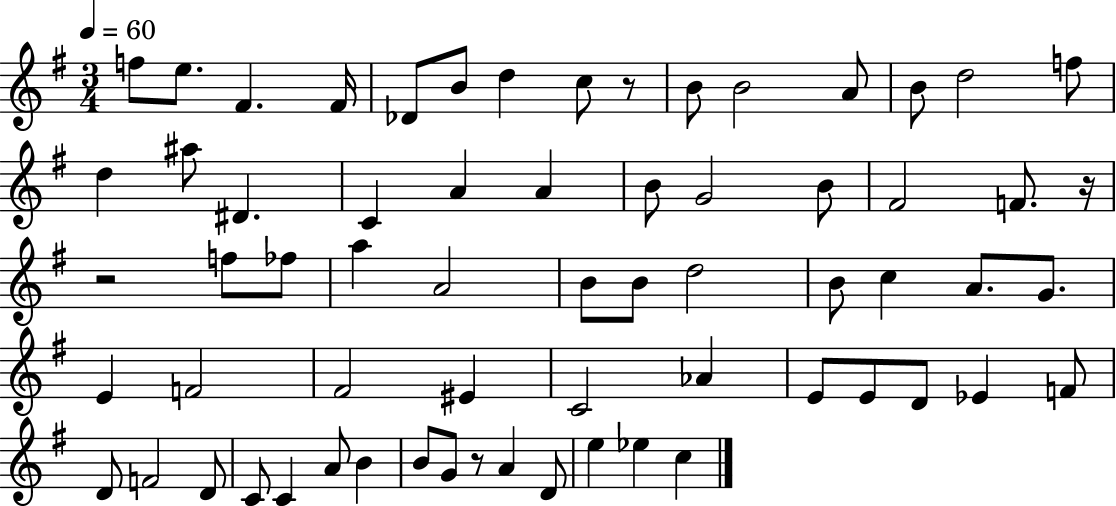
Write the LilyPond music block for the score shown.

{
  \clef treble
  \numericTimeSignature
  \time 3/4
  \key g \major
  \tempo 4 = 60
  f''8 e''8. fis'4. fis'16 | des'8 b'8 d''4 c''8 r8 | b'8 b'2 a'8 | b'8 d''2 f''8 | \break d''4 ais''8 dis'4. | c'4 a'4 a'4 | b'8 g'2 b'8 | fis'2 f'8. r16 | \break r2 f''8 fes''8 | a''4 a'2 | b'8 b'8 d''2 | b'8 c''4 a'8. g'8. | \break e'4 f'2 | fis'2 eis'4 | c'2 aes'4 | e'8 e'8 d'8 ees'4 f'8 | \break d'8 f'2 d'8 | c'8 c'4 a'8 b'4 | b'8 g'8 r8 a'4 d'8 | e''4 ees''4 c''4 | \break \bar "|."
}